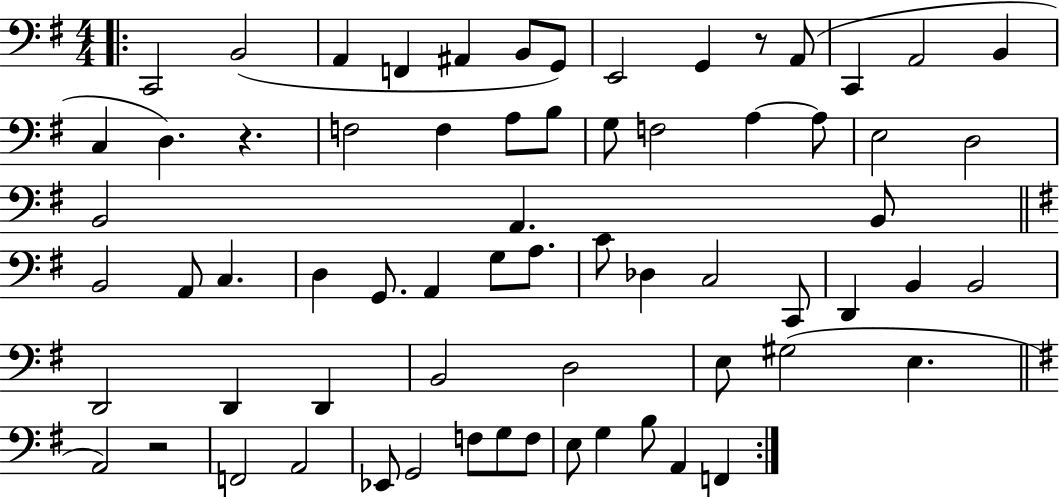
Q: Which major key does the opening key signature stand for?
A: G major